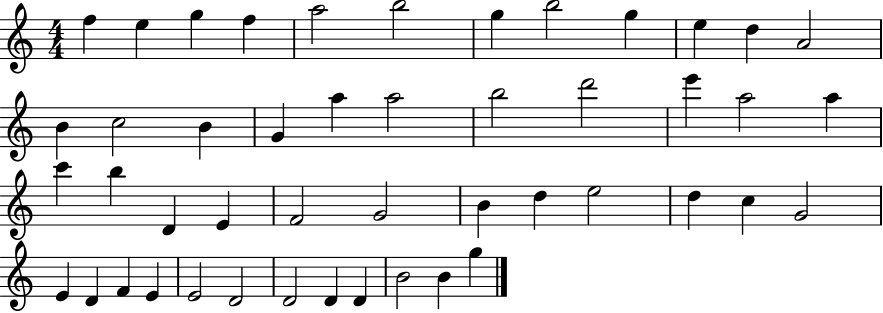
X:1
T:
M:4/4
L:1/8
K:C
f2 e2 g2 f2 | a4 b4 | g2 b4 g2 | e2 d2 A4 |
B2 c4 B2 | G2 a2 a4 | b4 d'4 | e'2 a4 a2 |
c'2 b2 D2 E2 | F4 G4 | B2 d2 e4 | d2 c2 G4 |
E2 D2 F2 E2 | E4 D4 | D4 D2 D2 | B4 B2 g2 |]